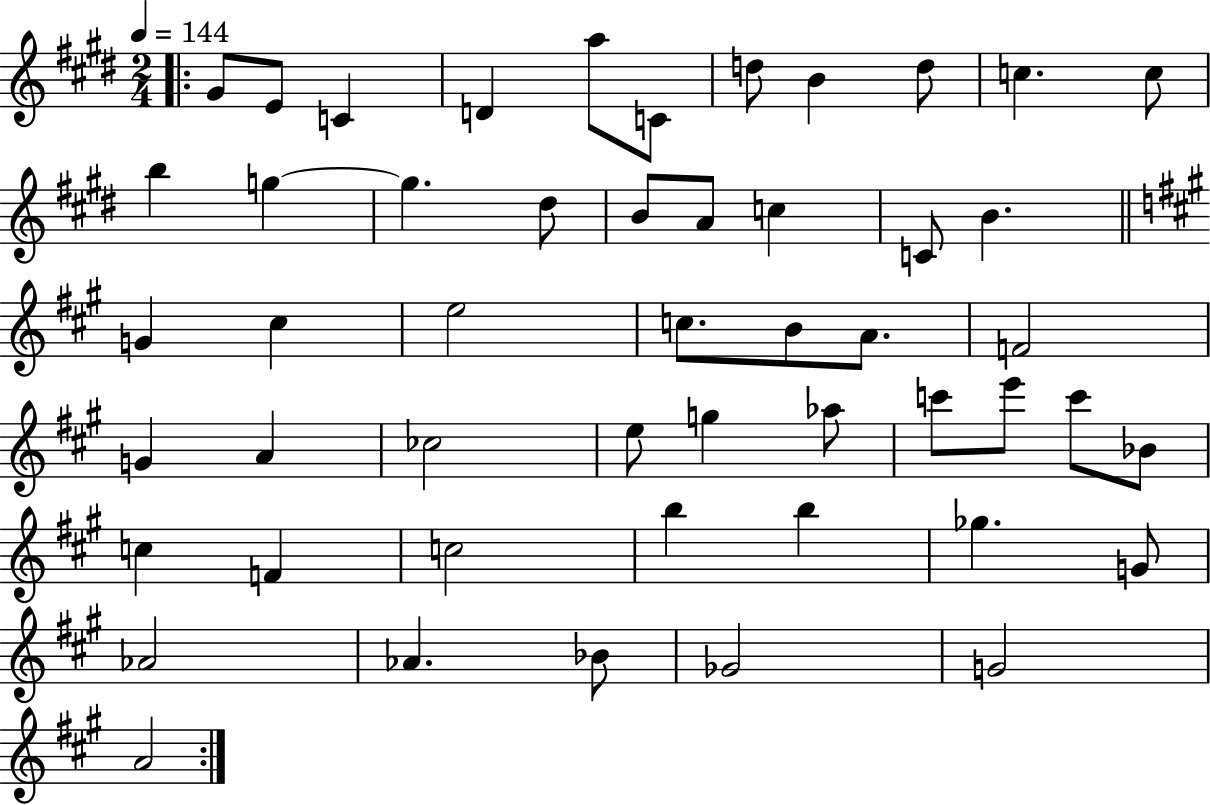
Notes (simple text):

G#4/e E4/e C4/q D4/q A5/e C4/e D5/e B4/q D5/e C5/q. C5/e B5/q G5/q G5/q. D#5/e B4/e A4/e C5/q C4/e B4/q. G4/q C#5/q E5/h C5/e. B4/e A4/e. F4/h G4/q A4/q Cb5/h E5/e G5/q Ab5/e C6/e E6/e C6/e Bb4/e C5/q F4/q C5/h B5/q B5/q Gb5/q. G4/e Ab4/h Ab4/q. Bb4/e Gb4/h G4/h A4/h